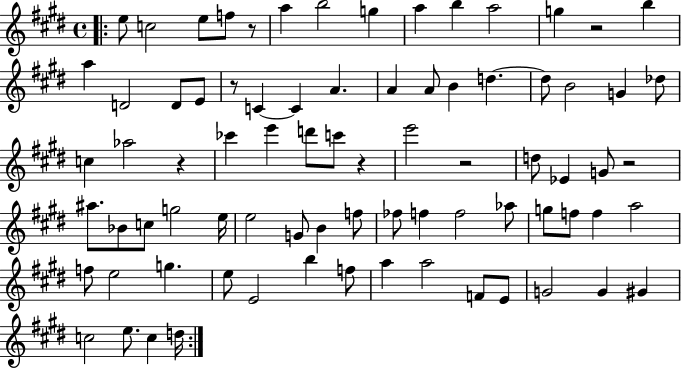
{
  \clef treble
  \time 4/4
  \defaultTimeSignature
  \key e \major
  \repeat volta 2 { \bar ".|:" e''8 c''2 e''8 f''8 r8 | a''4 b''2 g''4 | a''4 b''4 a''2 | g''4 r2 b''4 | \break a''4 d'2 d'8 e'8 | r8 c'4~ c'4 a'4. | a'4 a'8 b'4 d''4.~ | d''8 b'2 g'4 des''8 | \break c''4 aes''2 r4 | ces'''4 e'''4 d'''8 c'''8 r4 | e'''2 r2 | d''8 ees'4 g'8 r2 | \break ais''8. bes'8 c''8 g''2 e''16 | e''2 g'8 b'4 f''8 | fes''8 f''4 f''2 aes''8 | g''8 f''8 f''4 a''2 | \break f''8 e''2 g''4. | e''8 e'2 b''4 f''8 | a''4 a''2 f'8 e'8 | g'2 g'4 gis'4 | \break c''2 e''8. c''4 d''16 | }
}